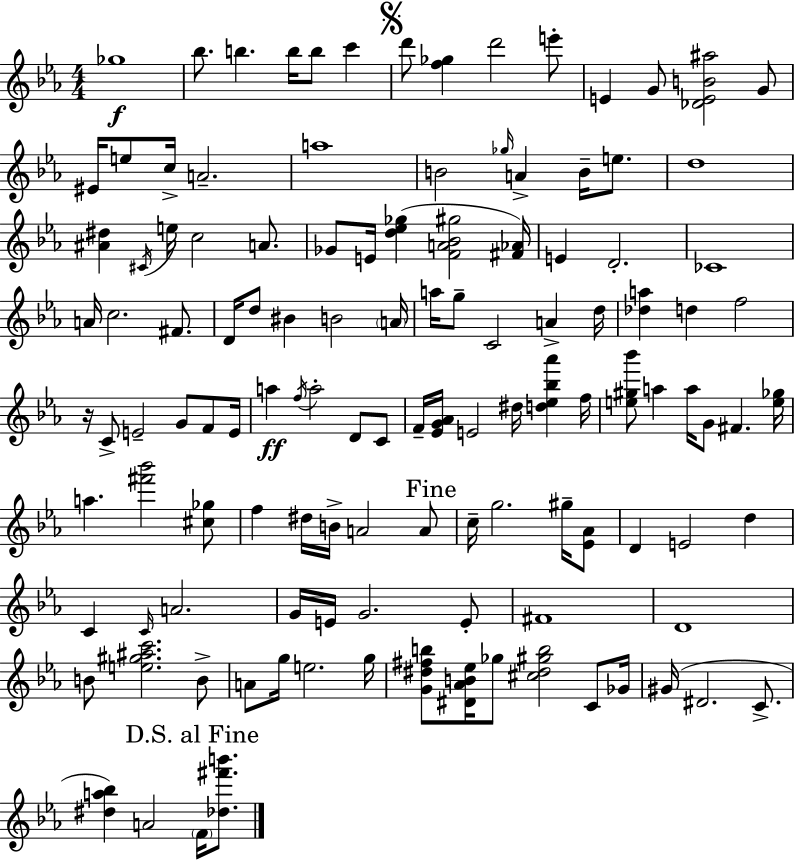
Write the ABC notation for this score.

X:1
T:
M:4/4
L:1/8
K:Cm
!f!_g8 | b3/2 =b3 =b/2 =b c'2 !segno!| d' [f_g]2 d'4 .=e' | =E2 G [_D=E=B^a]4 G |
^E/2 =e !accent!c/2 !tenuto!=A6 | =a8 | =B4 {_g/2} !accent!=A2 !tenuto!=B/2 =e3/2 | d8 |
[^A^d]2 {/^C/2} =e/2 =c4 =A3/2 | _G =E/2 ([d_e_g]2 [F=AB^g]4 [^F_A]/2) | =E2 .D6 | _C8 |
=A/2 c6 ^F3/2 | D/2 d ^B2 =B4 =A/2 | =a/2 !tenuto!g C4 !accent!=A2 d/2 | [_d=a]2 =d2 f4 |
z/2 !accent!C !tenuto!=E4 G F =E/2 | !ff!=a2 {/f/2} .=a4 D C | !tenuto!F/2 [EGA]/2 =E4 ^d/2 [=d_eba']2 f/2 | [=e^gb'] =a2 =a/2 =G ^F3 [=e_g]/2 |
=a3 [^f'b']4 [^c_g] | f2 ^d/2 !accent!=B/2 =A4 =A "^Fine"| !tenuto!c/2 g6 !tenuto!^g/2 [EA] | D2 =E4 d2 |
C2 {C/2} =A6 | G/2 =E/2 G6 .=E | ^F8 | D8 |
=B [=e^g^ac']6 !accent!=B | =A g/2 =e6 g/2 | [G^d^f=b] [^DA=Be]/2 _g [^c^d^g=b]4 =C _G/2 | (^G/2 ^D6 !accent!C3/2 |
[^d=ab]2) =A4 F/2 [_d^f'=b']3/2 "^D.S. al Fine"|]